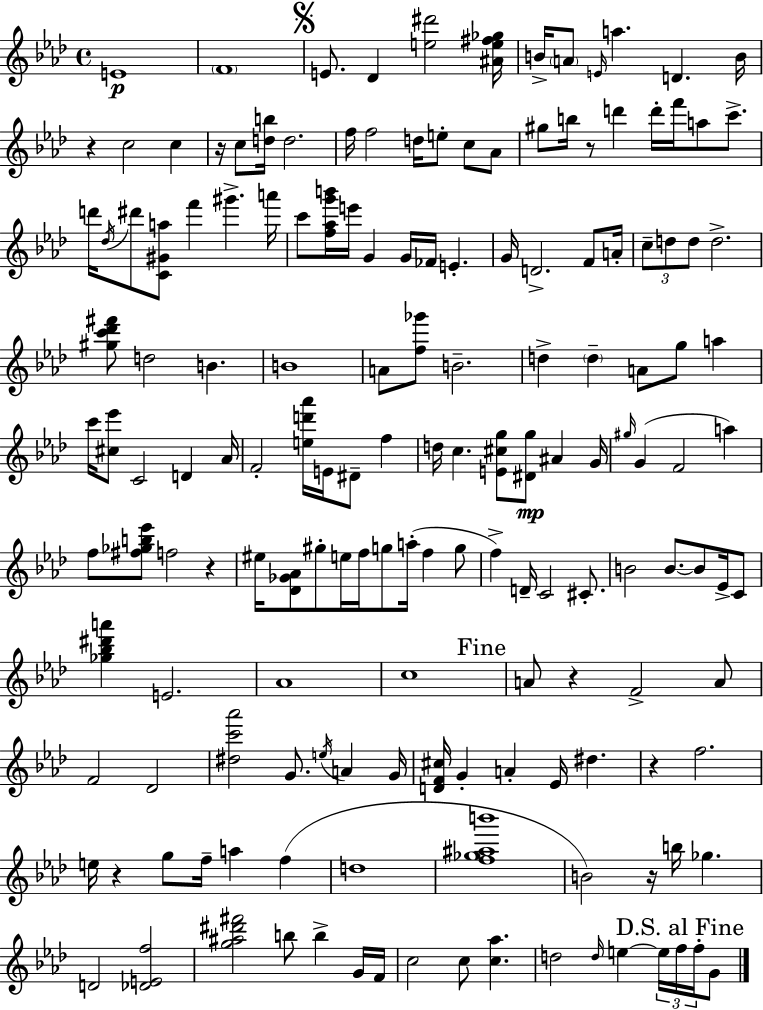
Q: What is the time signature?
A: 4/4